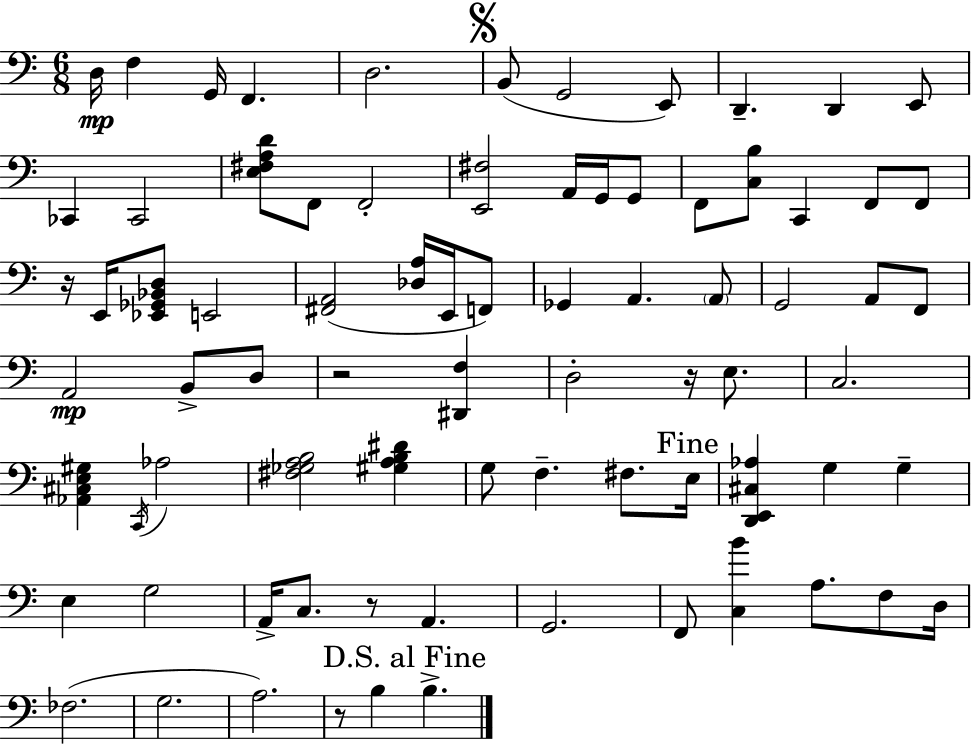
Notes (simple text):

D3/s F3/q G2/s F2/q. D3/h. B2/e G2/h E2/e D2/q. D2/q E2/e Cb2/q Cb2/h [E3,F#3,A3,D4]/e F2/e F2/h [E2,F#3]/h A2/s G2/s G2/e F2/e [C3,B3]/e C2/q F2/e F2/e R/s E2/s [Eb2,Gb2,Bb2,D3]/e E2/h [F#2,A2]/h [Db3,A3]/s E2/s F2/e Gb2/q A2/q. A2/e G2/h A2/e F2/e A2/h B2/e D3/e R/h [D#2,F3]/q D3/h R/s E3/e. C3/h. [Ab2,C#3,E3,G#3]/q {C2/s} Ab3/h [F#3,Gb3,A3,B3]/h [G#3,A3,B3,D#4]/q G3/e F3/q. F#3/e. E3/s [D2,E2,C#3,Ab3]/q G3/q G3/q E3/q G3/h A2/s C3/e. R/e A2/q. G2/h. F2/e [C3,B4]/q A3/e. F3/e D3/s Fb3/h. G3/h. A3/h. R/e B3/q B3/q.